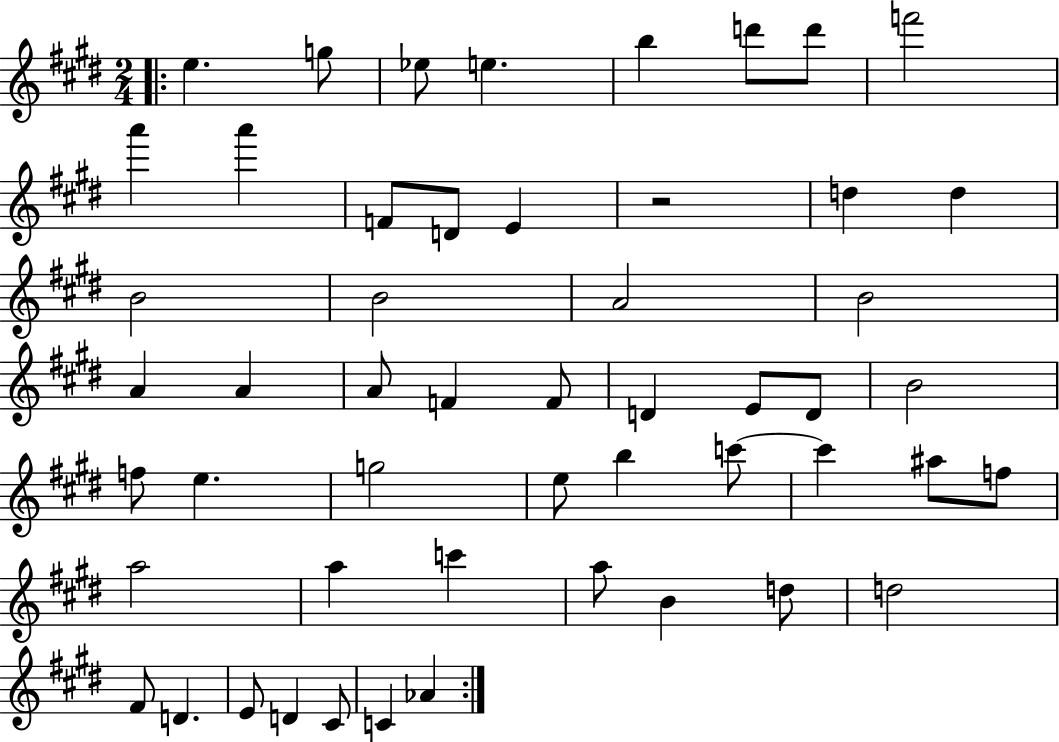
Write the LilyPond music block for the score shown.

{
  \clef treble
  \numericTimeSignature
  \time 2/4
  \key e \major
  \repeat volta 2 { \bar ".|:" e''4. g''8 | ees''8 e''4. | b''4 d'''8 d'''8 | f'''2 | \break a'''4 a'''4 | f'8 d'8 e'4 | r2 | d''4 d''4 | \break b'2 | b'2 | a'2 | b'2 | \break a'4 a'4 | a'8 f'4 f'8 | d'4 e'8 d'8 | b'2 | \break f''8 e''4. | g''2 | e''8 b''4 c'''8~ | c'''4 ais''8 f''8 | \break a''2 | a''4 c'''4 | a''8 b'4 d''8 | d''2 | \break fis'8 d'4. | e'8 d'4 cis'8 | c'4 aes'4 | }
}